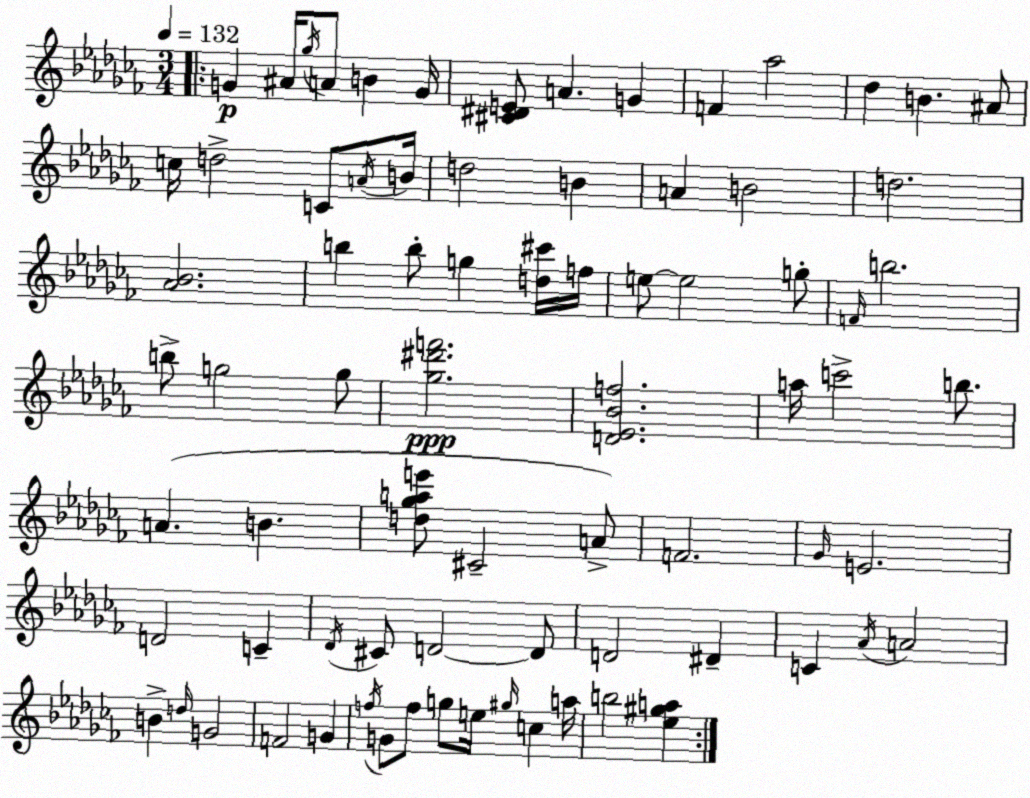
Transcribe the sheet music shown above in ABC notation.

X:1
T:
M:3/4
L:1/8
Q:1/4=132
K:Abm
|: !p!=G2 ^A/2 {/_g/2} =A =B2 =G/2 | [^C^D=E] =A3 =G2 | =F2 a4 | d2 =B3 ^A |
=c/2 !accent!=d4 =C {/=A/2} =B/2 | =d4 =B2 | =A2 =B4 | =d6 |
[AB]6 | =b2 .=b =g2 [=d^c']/2 =f/2 | =e- =e4 .=g | {=F/2} =b6 |
!accent!=b =g4 =g | !ppp![g^d'=f']6 | [=DEB=f]6 | =a/2 !accent!=c'4 =b3/2 |
(=A3 =B3 | [=dg=a=e'] !tenuto!^C4 !accent!=A) | =F6 | {G/2} =E6 |
=D4 !tenuto!=C2 | {/D/2} ^C =D4- =D | =D4 !tenuto!^D2 | =C2 {/A/2} =A4 |
!accent!=B2 {=d/2} =G4 | =F4 =G2 | {/=f/2} =G =f =g =e/2 {^g/2} =c2 =a/2 | =b4 [e^g=a]2 :|